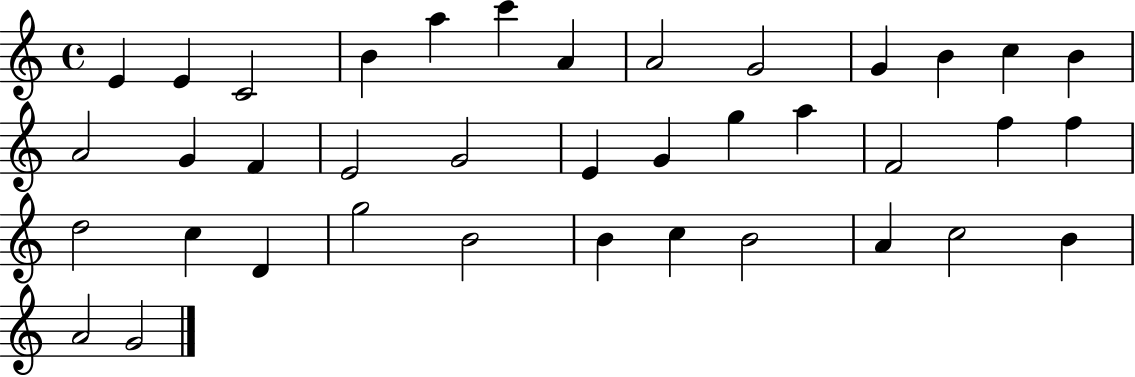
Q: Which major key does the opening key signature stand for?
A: C major